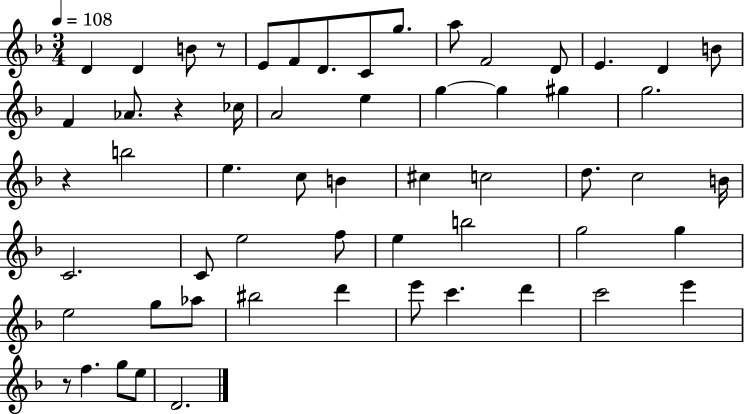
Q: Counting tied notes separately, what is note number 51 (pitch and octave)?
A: F5